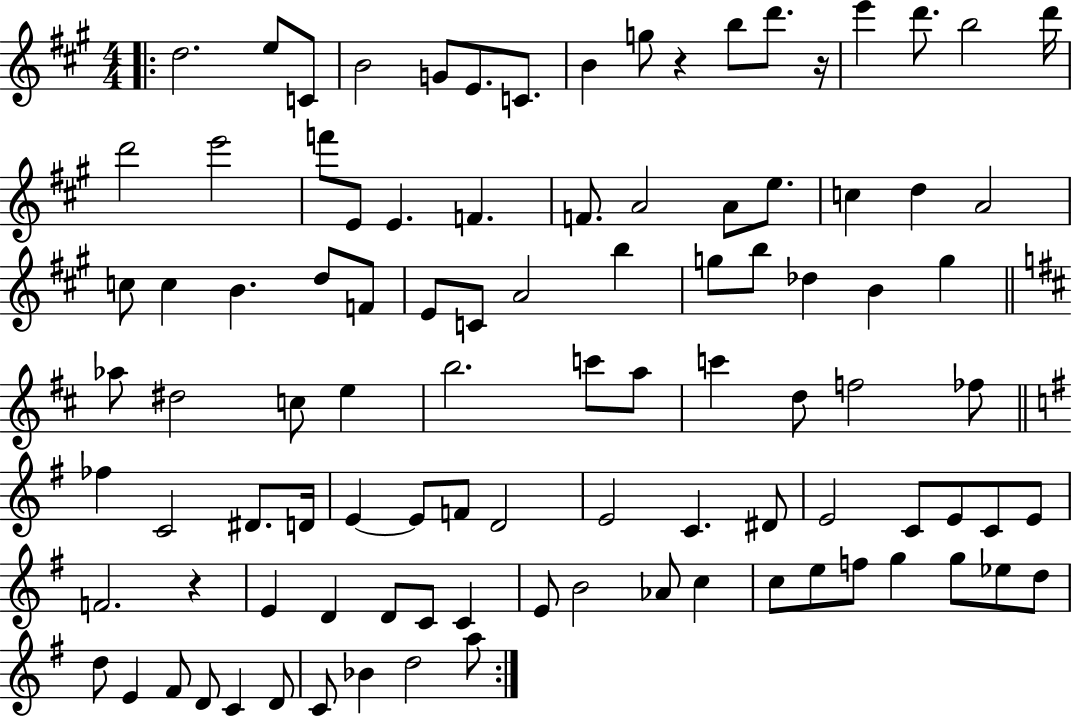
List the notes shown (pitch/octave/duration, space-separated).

D5/h. E5/e C4/e B4/h G4/e E4/e. C4/e. B4/q G5/e R/q B5/e D6/e. R/s E6/q D6/e. B5/h D6/s D6/h E6/h F6/e E4/e E4/q. F4/q. F4/e. A4/h A4/e E5/e. C5/q D5/q A4/h C5/e C5/q B4/q. D5/e F4/e E4/e C4/e A4/h B5/q G5/e B5/e Db5/q B4/q G5/q Ab5/e D#5/h C5/e E5/q B5/h. C6/e A5/e C6/q D5/e F5/h Fb5/e Fb5/q C4/h D#4/e. D4/s E4/q E4/e F4/e D4/h E4/h C4/q. D#4/e E4/h C4/e E4/e C4/e E4/e F4/h. R/q E4/q D4/q D4/e C4/e C4/q E4/e B4/h Ab4/e C5/q C5/e E5/e F5/e G5/q G5/e Eb5/e D5/e D5/e E4/q F#4/e D4/e C4/q D4/e C4/e Bb4/q D5/h A5/e